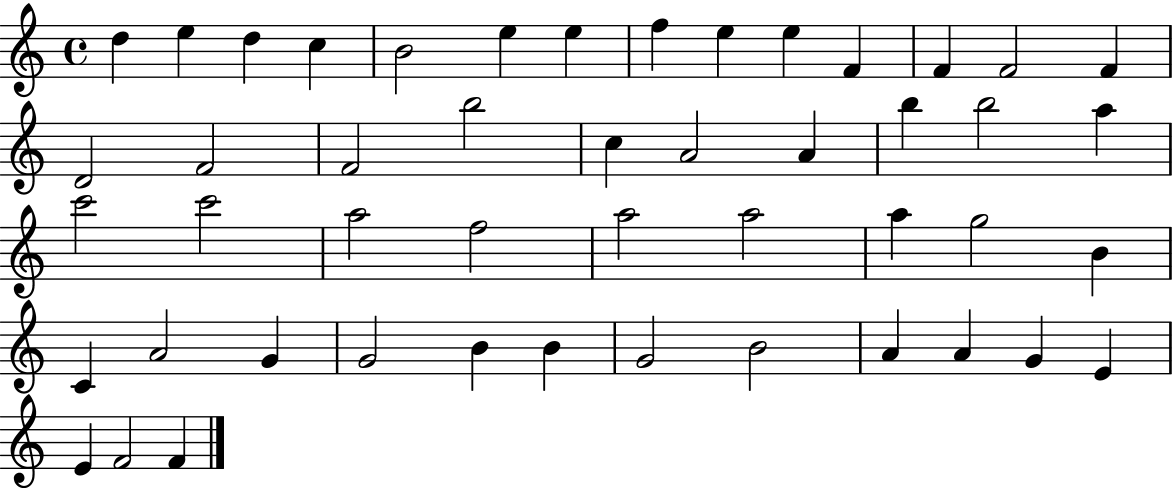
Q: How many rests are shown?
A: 0